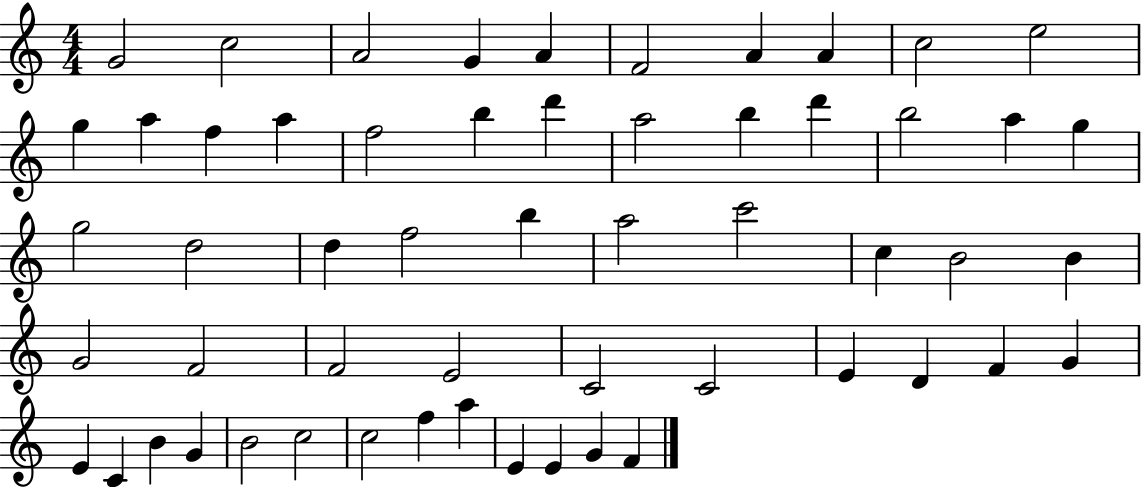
G4/h C5/h A4/h G4/q A4/q F4/h A4/q A4/q C5/h E5/h G5/q A5/q F5/q A5/q F5/h B5/q D6/q A5/h B5/q D6/q B5/h A5/q G5/q G5/h D5/h D5/q F5/h B5/q A5/h C6/h C5/q B4/h B4/q G4/h F4/h F4/h E4/h C4/h C4/h E4/q D4/q F4/q G4/q E4/q C4/q B4/q G4/q B4/h C5/h C5/h F5/q A5/q E4/q E4/q G4/q F4/q